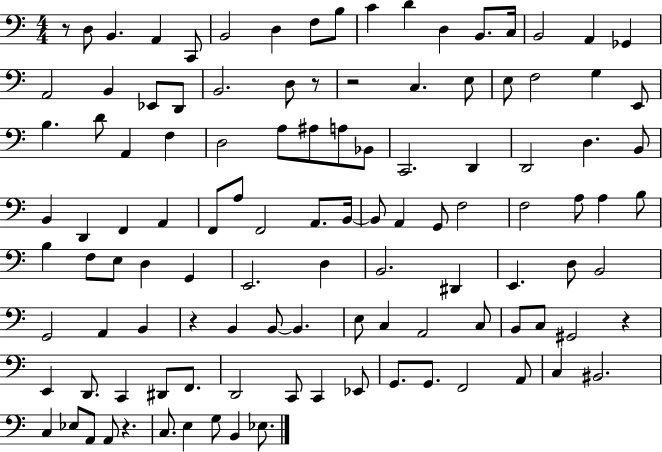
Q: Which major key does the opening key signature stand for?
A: C major